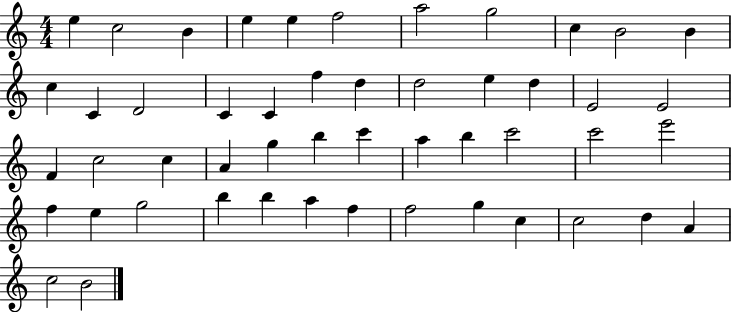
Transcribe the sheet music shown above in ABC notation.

X:1
T:
M:4/4
L:1/8
K:C
e2 c4 B2 | e2 e2 f4 | a4 g4 | c2 B4 B2 |
c2 C2 D4 | C2 C2 f2 d2 | d4 e2 d2 | E4 E4 |
F2 c4 c2 | A2 g2 b2 c'2 | a2 b2 c'4 | c'4 e'4 |
f2 e2 g4 | b2 b2 a2 f2 | f4 g2 c2 | c4 d2 A2 |
c4 B4 |]